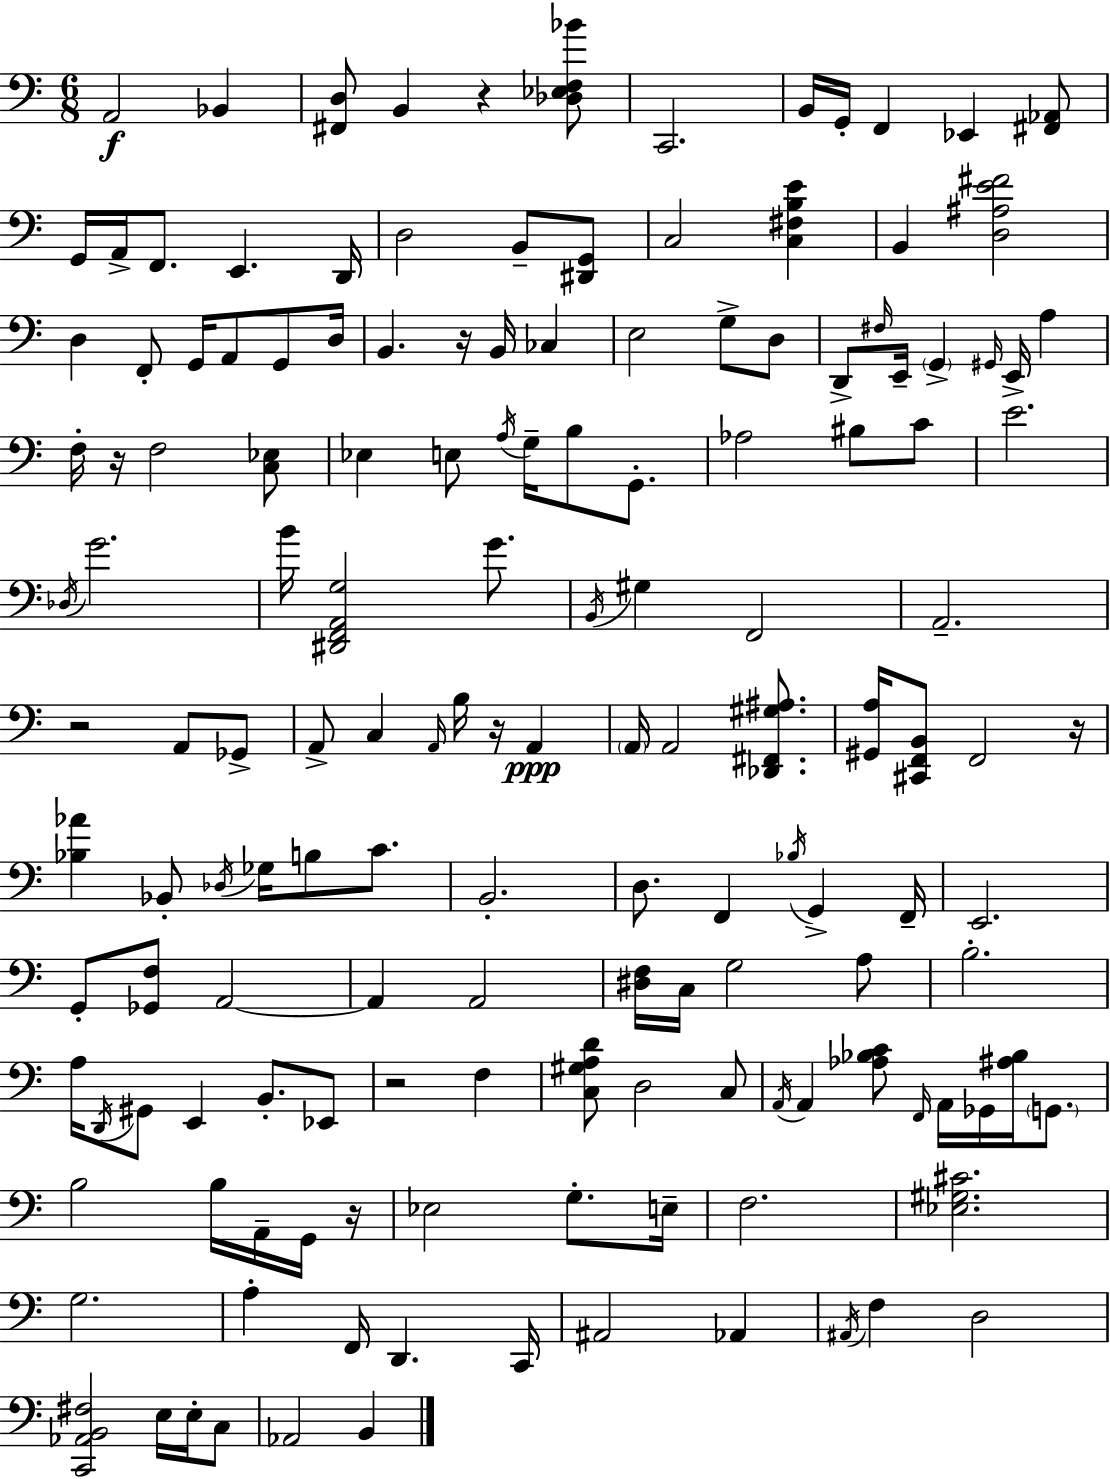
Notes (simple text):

A2/h Bb2/q [F#2,D3]/e B2/q R/q [Db3,Eb3,F3,Bb4]/e C2/h. B2/s G2/s F2/q Eb2/q [F#2,Ab2]/e G2/s A2/s F2/e. E2/q. D2/s D3/h B2/e [D#2,G2]/e C3/h [C3,F#3,B3,E4]/q B2/q [D3,A#3,E4,F#4]/h D3/q F2/e G2/s A2/e G2/e D3/s B2/q. R/s B2/s Cb3/q E3/h G3/e D3/e D2/e {F#3/s} E2/s G2/q {G#2/s} E2/s A3/q F3/s R/s F3/h [C3,Eb3]/e Eb3/q E3/e {A3/s} G3/s B3/e G2/e. Ab3/h B#3/e C4/e E4/h. {Db3/s} G4/h. B4/s [D#2,F2,A2,G3]/h G4/e. {B2/s} G#3/q F2/h A2/h. R/h A2/e Gb2/e A2/e C3/q {A2/s} B3/s R/s A2/q A2/s A2/h [Db2,F#2,G#3,A#3]/e. [G#2,A3]/s [C#2,F2,B2]/e F2/h R/s [Bb3,Ab4]/q Bb2/e {Db3/s} Gb3/s B3/e C4/e. B2/h. D3/e. F2/q {Bb3/s} G2/q F2/s E2/h. G2/e [Gb2,F3]/e A2/h A2/q A2/h [D#3,F3]/s C3/s G3/h A3/e B3/h. A3/s {D2/s} G#2/e E2/q B2/e. Eb2/e R/h F3/q [C3,G#3,A3,D4]/e D3/h C3/e {A2/s} A2/q [Ab3,Bb3,C4]/e {F2/s} A2/s Gb2/s [A#3,Bb3]/s G2/e. B3/h B3/s A2/s G2/s R/s Eb3/h G3/e. E3/s F3/h. [Eb3,G#3,C#4]/h. G3/h. A3/q F2/s D2/q. C2/s A#2/h Ab2/q {A#2/s} F3/q D3/h [C2,Ab2,B2,F#3]/h E3/s E3/s C3/e Ab2/h B2/q